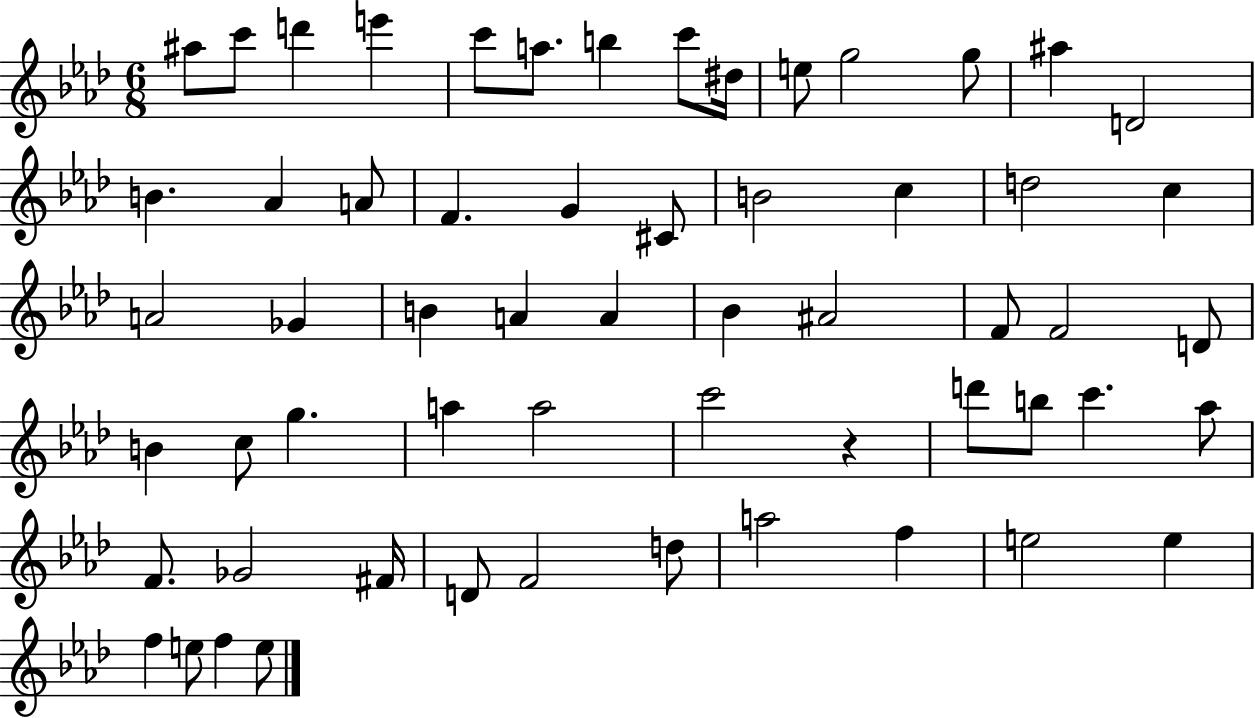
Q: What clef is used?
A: treble